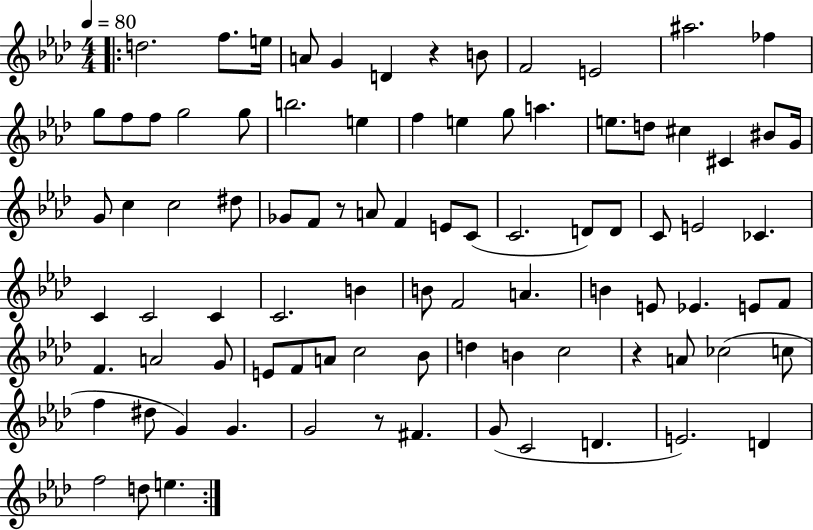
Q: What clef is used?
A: treble